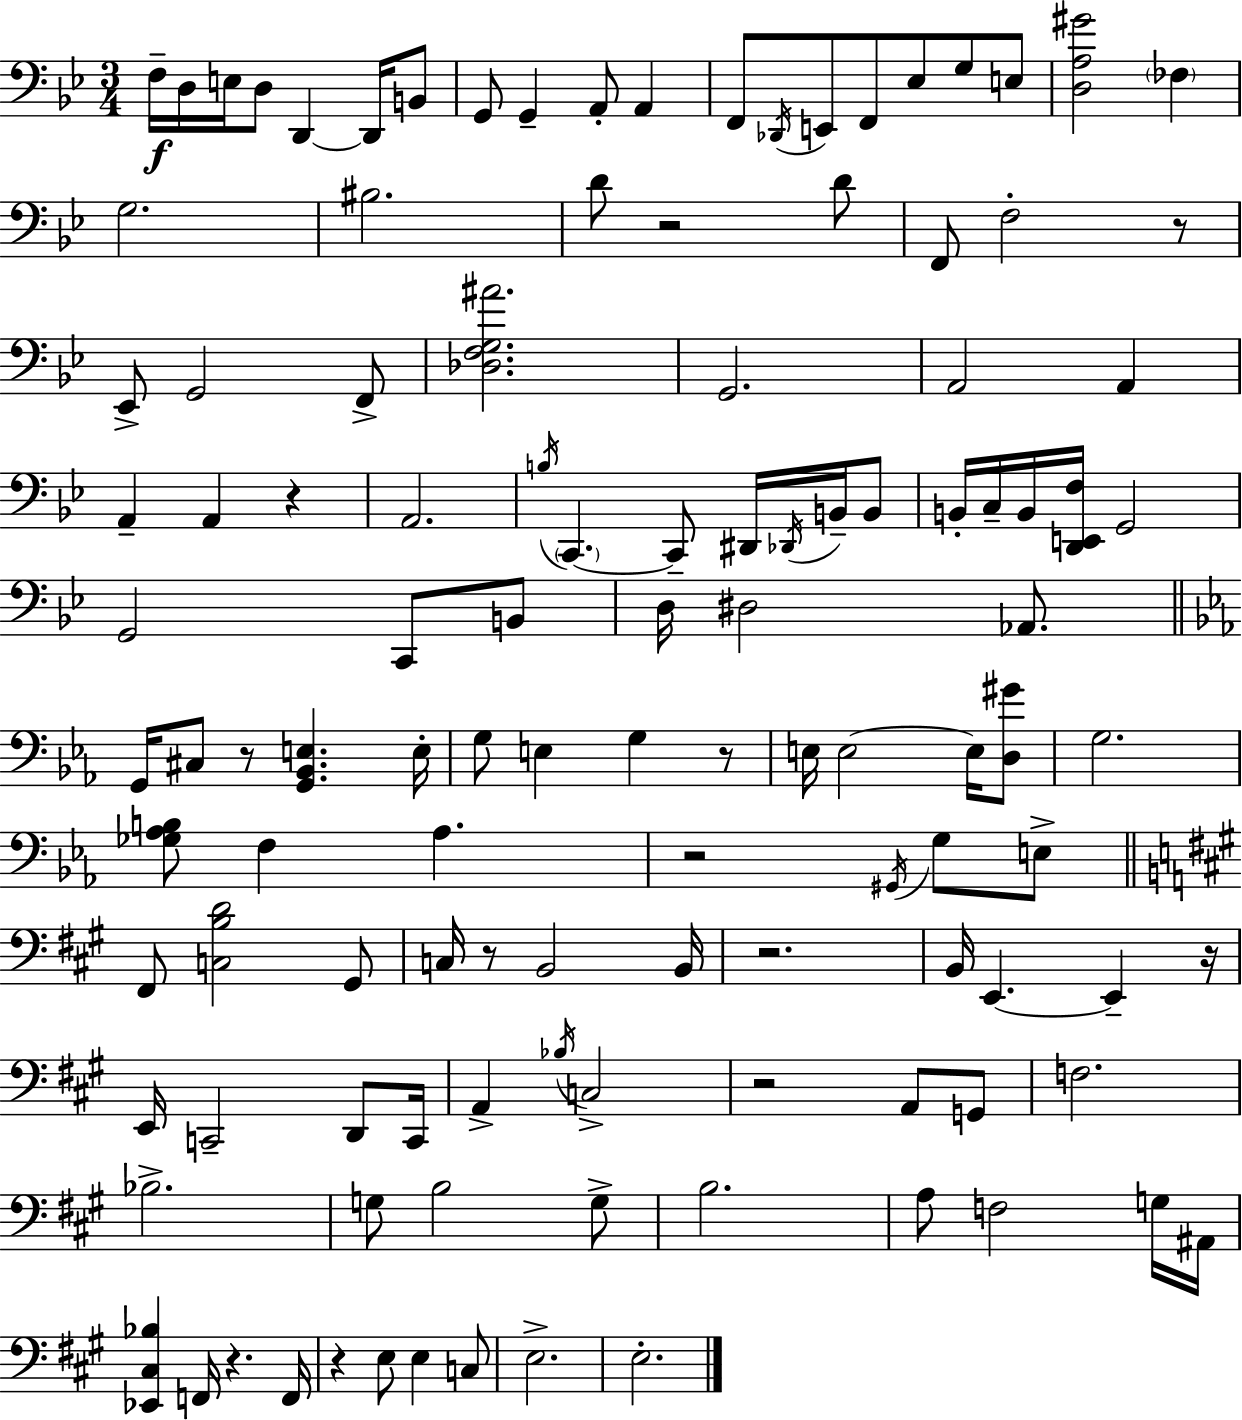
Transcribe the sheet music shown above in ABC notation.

X:1
T:
M:3/4
L:1/8
K:Bb clef=bass
!f!!tenuto!F,/2 D,/2 =E,/2 D, D,,2- D,,/2 =B,, | G,, !tenuto!G,,2 .A,, A,,2 | F,, {/_D,,/2} =E,, F,, _E, G, =E, | [D,A,^G]4 _F,2 |
G,6 | ^B,6 | D z4 D | F,, .F,4 z |
!accent!E,, G,,4 !accent!F,, | [_D,F,G,^A]6 | G,,6 | A,,4 A,,2 |
!tenuto!A,,2 A,,2 z2 | A,,6 | {/=B,/2} C,,3- !tenuto!C,, ^D,,/2 {/_D,,/2} !tenuto!=B,,/2 =B,, | .=B,,/2 !tenuto!C,/2 =B,,/2 [D,,=E,,F,]/2 G,,4 |
G,,4 C,, =B,, | D,/2 ^D,4 _A,,3/2 ||
K:Cm clef=bass
G,,/2 ^C, z [G,,B,,=E,]3 .=E,/2 | G, =E,2 G,2 z | =E,/2 =E,4- =E,/2 [D,^G] | G,6 |
[_G,A,=B,] F,2 A,3 | z4 {/^G,,/2} =G, !accent!=E, ||
K:A clef=bass
F,, [=C,B,D]4 G,, | =C,/2 z B,,4 B,,/2 | z6 | B,,/2 E,,3- !tenuto!E,,2 z/2 |
E,,/2 !tenuto!=C,,4 D,, =C,,/2 | !accent!A,,2 {/_B,/2} !accent!=C,4 | z4 A,, =G,, | =F,6 |
!accent!_B,6 | =G, B,4 !accent!=G, | B,6 | A, =F,4 =G,/2 ^A,,/2 |
[_E,,C,_B,]2 =F,,/2 z3 =F,,/2 | z2 E, E,2 =C, | !accent!E,6 | .E,6 |]